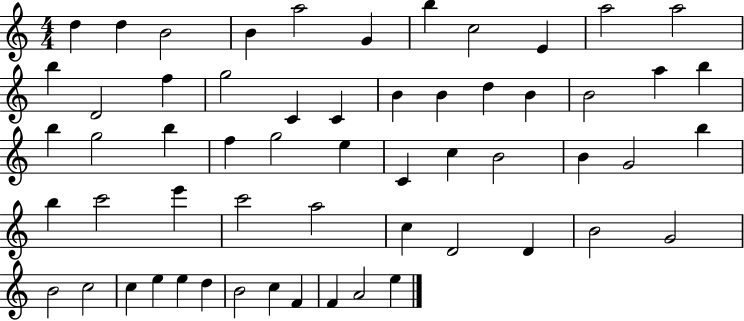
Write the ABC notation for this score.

X:1
T:
M:4/4
L:1/8
K:C
d2 d2 B4 | B2 a4 G2 | b2 c4 E2 | a4 a4 |
b2 D4 f2 | g4 C2 C2 | B2 B2 d2 B2 | B4 a2 b2 |
b2 g4 b2 | f2 g4 e2 | C2 c2 B4 | B2 G4 b2 |
b2 c'4 e'2 | c'4 a4 | c2 D4 D2 | B4 G4 |
B4 c4 | c2 e2 e2 d2 | B4 c2 F2 | F2 A4 e2 |]